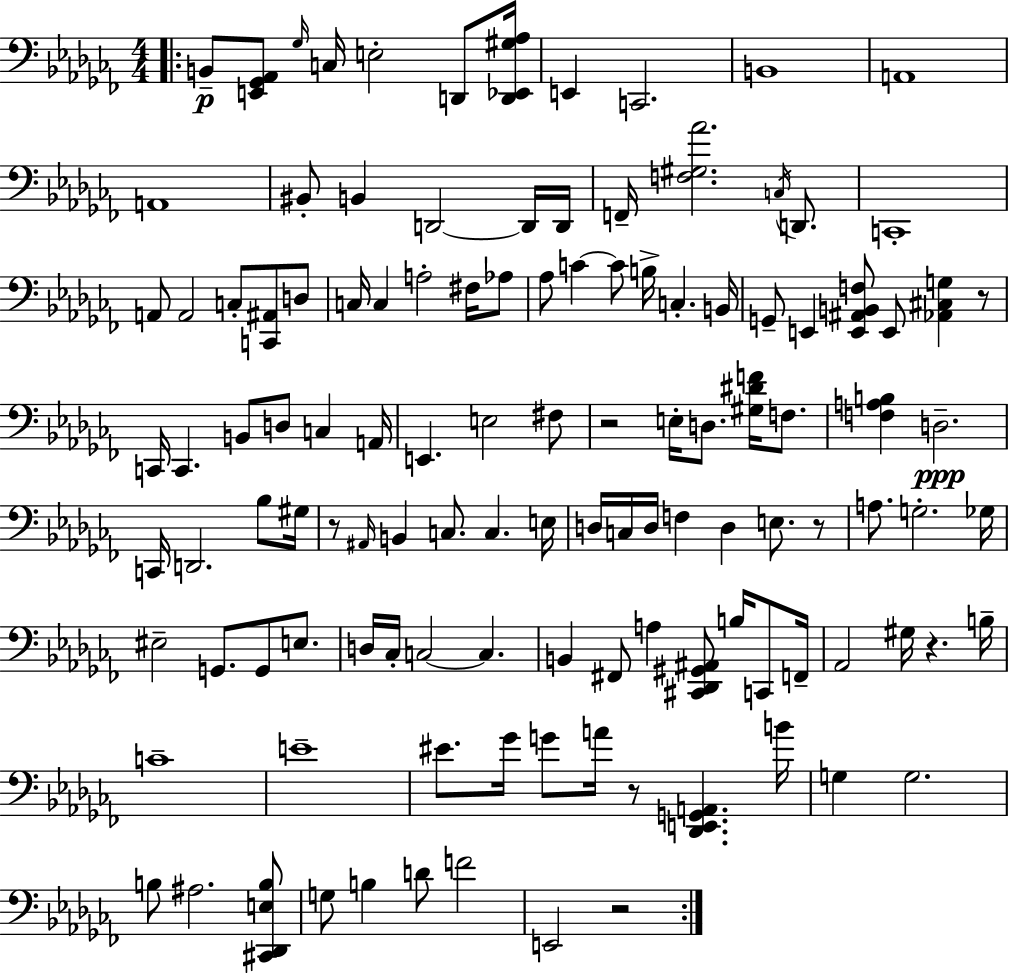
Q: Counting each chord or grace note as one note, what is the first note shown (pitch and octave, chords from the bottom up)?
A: B2